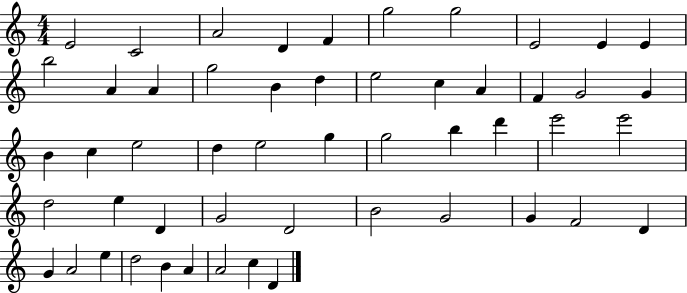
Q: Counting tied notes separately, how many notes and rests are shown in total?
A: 52